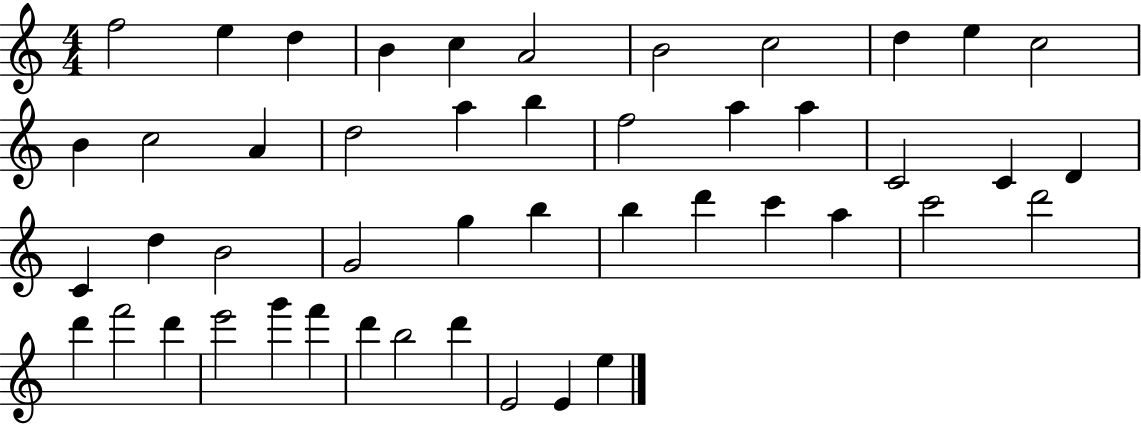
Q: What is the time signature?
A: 4/4